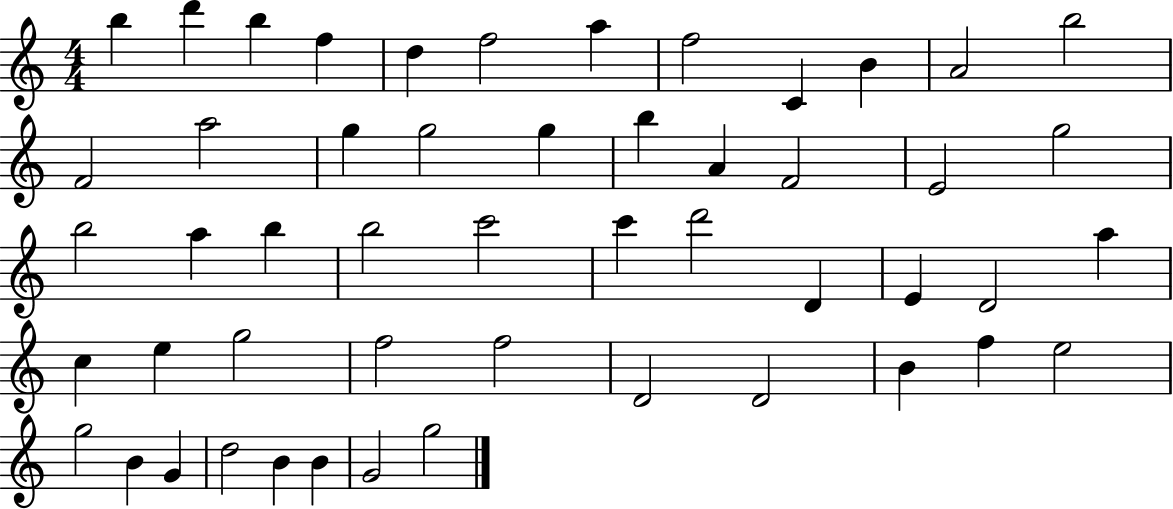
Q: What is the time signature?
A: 4/4